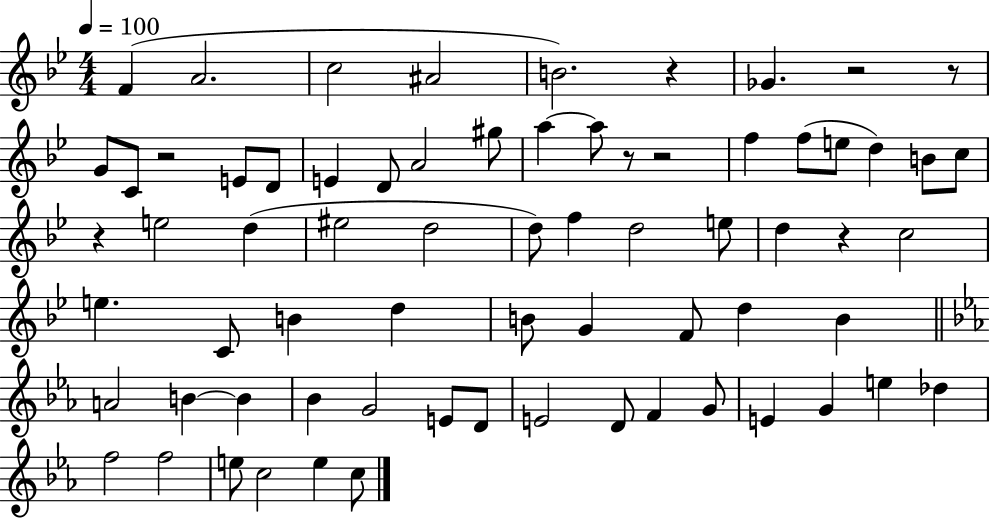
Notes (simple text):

F4/q A4/h. C5/h A#4/h B4/h. R/q Gb4/q. R/h R/e G4/e C4/e R/h E4/e D4/e E4/q D4/e A4/h G#5/e A5/q A5/e R/e R/h F5/q F5/e E5/e D5/q B4/e C5/e R/q E5/h D5/q E#5/h D5/h D5/e F5/q D5/h E5/e D5/q R/q C5/h E5/q. C4/e B4/q D5/q B4/e G4/q F4/e D5/q B4/q A4/h B4/q B4/q Bb4/q G4/h E4/e D4/e E4/h D4/e F4/q G4/e E4/q G4/q E5/q Db5/q F5/h F5/h E5/e C5/h E5/q C5/e